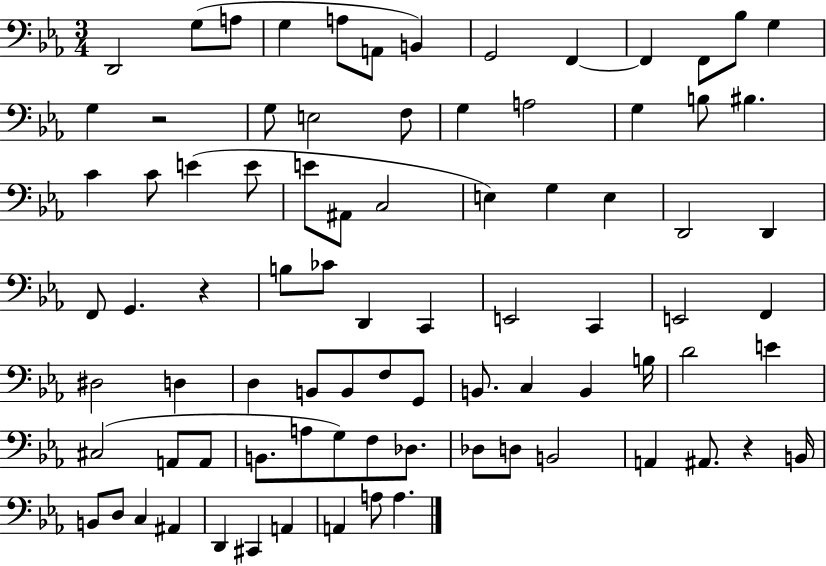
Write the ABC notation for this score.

X:1
T:
M:3/4
L:1/8
K:Eb clef=bass
D,,4 (G, =A, | G,2 =A, =A,, =B,,2) | G,,4 F,,2- | F,,2 F,, B, G,2 |
G,2 z4 | G, =E,4 F, | G,2 =A,4 | G,2 =B, ^B,3 |
C2 C (=E2 =E | =E ^A,, C,4 | =E,2) G,2 =E,2 | D,,4 D,,2 |
F,, G,,3 z2 | =B, _C D,,2 =C,,2 | =E,,4 C,,2 | =E,,4 F,,2 |
^D,4 =D,2 | D,2 =B,, =B,, F, G,, | =B,,3/2 C,2 =B,,2 =B,/2 | D4 =E2 |
(^C,4 =A,, =A,, | =B,,3/2 =A, G,) F, _D,3/2 | _D, =D, =B,,4 | =A,,2 ^A,,3/2 z2 =B,,/2 |
=B,, D, C,2 ^A,,2 | D,,2 ^C,,2 =A,,2 | =A,,2 =A, =A,3 |]